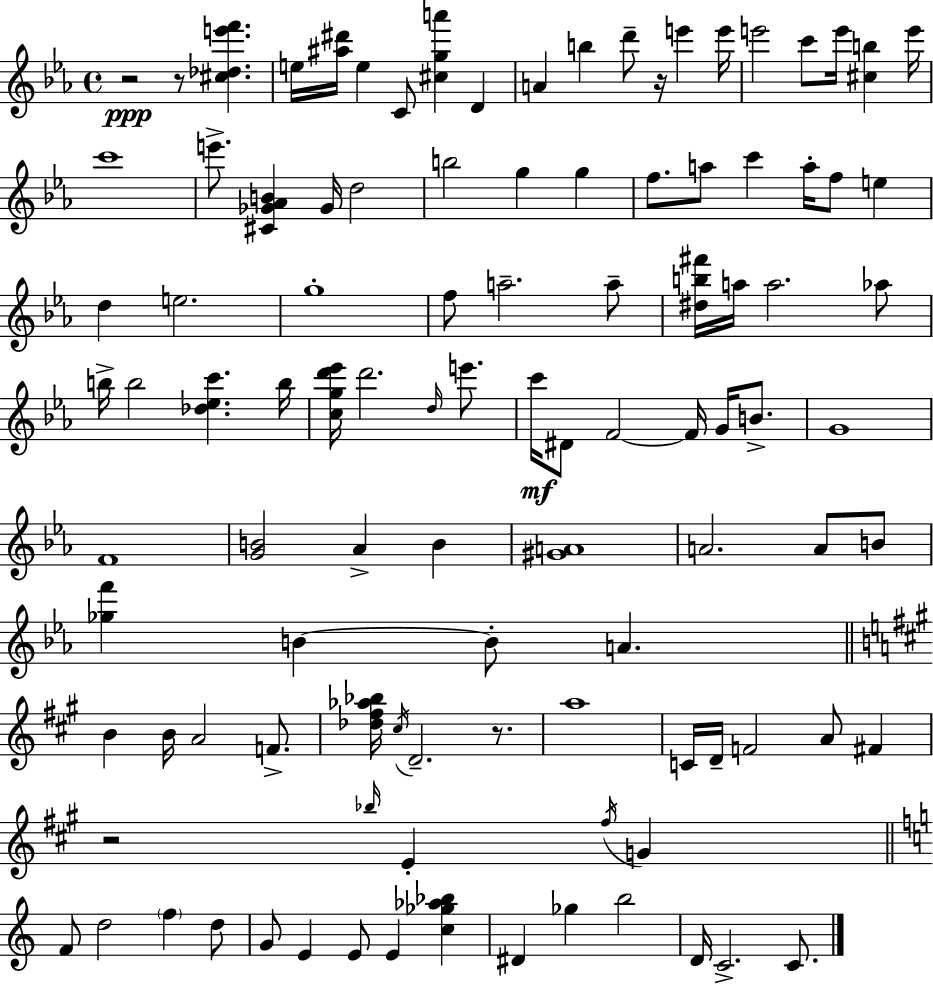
X:1
T:
M:C
L:1/8
K:Eb
!ppp!z4 z [^c_d=e'f']3 | =e/2 [^a^d']/2 =e2 C [^cg=a']2 =D2 | =A2 =b2 !tenuto!d' z/2 =e'2 =e'/2 | =e'4 c' =e'/2 [^c=b]2 =e'/2 |
c'8 | !accent!=e'3/2 [^C_GA=B]2 _G/2 d4 | =b4 g2 g2 | f3/2 =a c'2 .=a/2 f =e2 |
d2 =e6 | .g8 | f !tenuto!=a6 !tenuto!=a | [^d=b^f']/2 =a/2 =a6 _a |
!accent!=b/2 =b4 [_dec']3 =b/2 | [cgd'e']/2 d'6 {d/2} =e'3/2 | !mf!c'/2 ^D F4- F/2 G/2 !accent!=B3/2 | G8 |
F8 | [G=B]4 !accent!A2 =B2 | [^G=A]8 | =A6 =A =B |
[_gf']2 =B2- .=B =A3 ||
K:A
B2 B/2 A4 !accent!=F3/2 | [_df_a_b]/2 {/c/2} !tenuto!=D6 z3/2 | a8 | =C/2 !tenuto!D/2 =F4 A ^F2 |
z4 {_b/2} .E2 {/f/2} =G2 ||
K:Am
F d4 f2 d | G E2 E E2 [c_g_a_b]2 | ^D2 _g2 b4 | D/2 !accent!C6 C3/2 |]